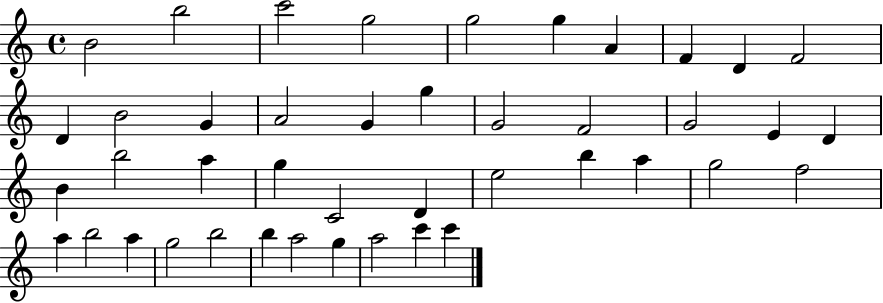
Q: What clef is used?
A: treble